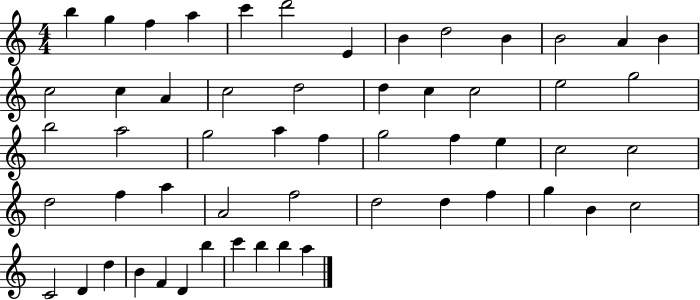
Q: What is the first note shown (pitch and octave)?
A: B5